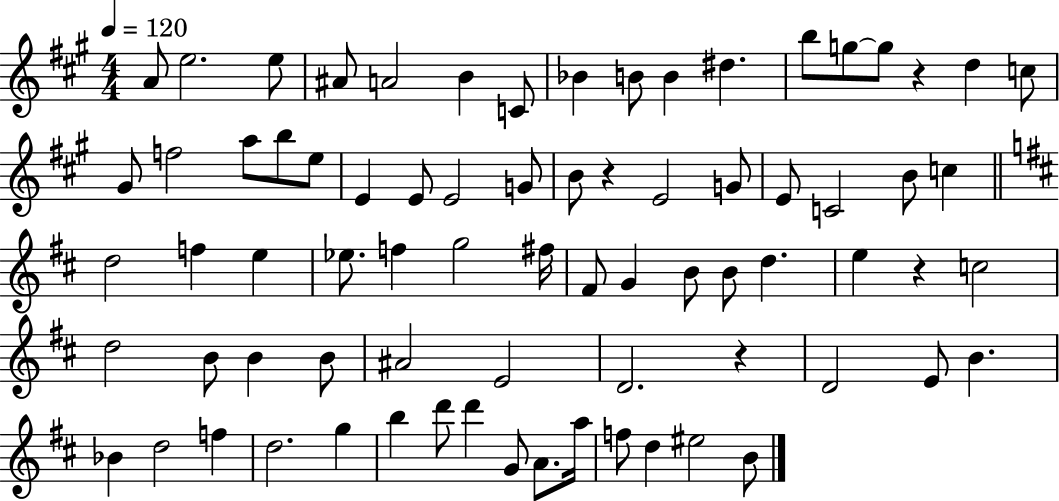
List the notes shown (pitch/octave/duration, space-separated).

A4/e E5/h. E5/e A#4/e A4/h B4/q C4/e Bb4/q B4/e B4/q D#5/q. B5/e G5/e G5/e R/q D5/q C5/e G#4/e F5/h A5/e B5/e E5/e E4/q E4/e E4/h G4/e B4/e R/q E4/h G4/e E4/e C4/h B4/e C5/q D5/h F5/q E5/q Eb5/e. F5/q G5/h F#5/s F#4/e G4/q B4/e B4/e D5/q. E5/q R/q C5/h D5/h B4/e B4/q B4/e A#4/h E4/h D4/h. R/q D4/h E4/e B4/q. Bb4/q D5/h F5/q D5/h. G5/q B5/q D6/e D6/q G4/e A4/e. A5/s F5/e D5/q E#5/h B4/e